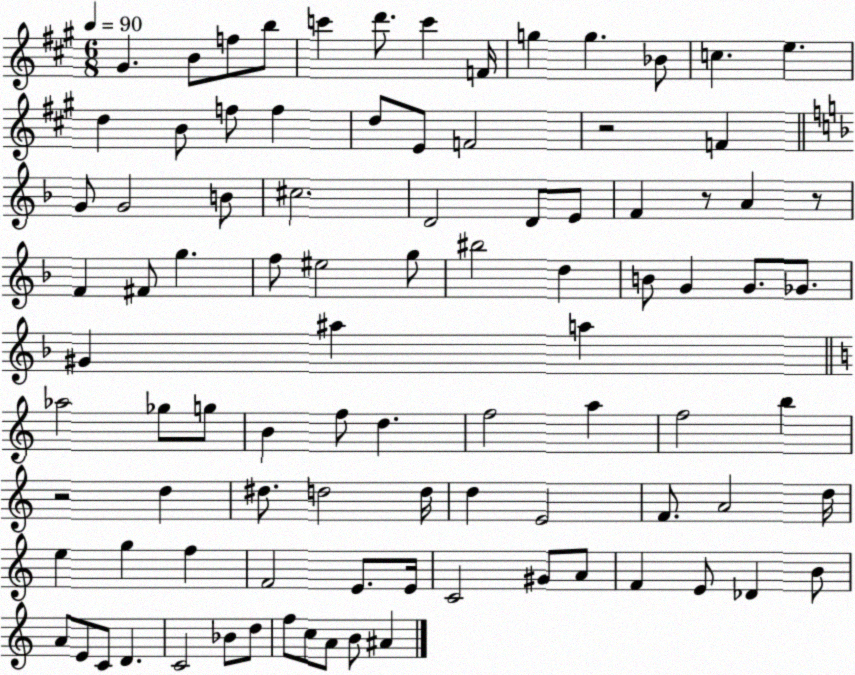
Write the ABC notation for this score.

X:1
T:
M:6/8
L:1/8
Q:1/4=90
K:A
G3 B =f b | =c'2 d'3/2 =c'2 =F/2 | =g2 =g3 _B | =c3 e3 |
d2 B =f =f2 | d E =F4 | z4 =F2 ||
K:F
G G4 =B | ^c6 | D4 D E | F2 z A2 z |
F2 ^F g3 | f ^e4 g | ^b4 d2 | =B G2 G3/2 _G3/2 |
^G2 ^a2 =a2 ||
K:C
_a4 _g =g | B2 f d3 | f4 a2 | f4 b2 |
z4 d2 | ^d3/2 =d4 =d/2 | d2 E4 | F3/2 A4 d/2 |
e2 g2 f2 | F4 E3/2 E/2 | C4 ^G A | F2 E _D2 B |
A E C D3 | C4 _B d | f c A B ^A2 |]